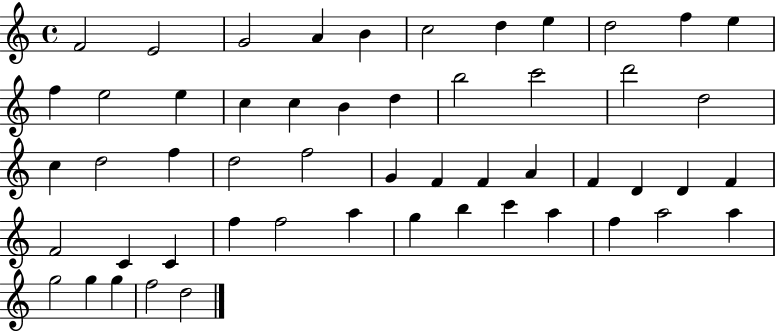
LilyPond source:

{
  \clef treble
  \time 4/4
  \defaultTimeSignature
  \key c \major
  f'2 e'2 | g'2 a'4 b'4 | c''2 d''4 e''4 | d''2 f''4 e''4 | \break f''4 e''2 e''4 | c''4 c''4 b'4 d''4 | b''2 c'''2 | d'''2 d''2 | \break c''4 d''2 f''4 | d''2 f''2 | g'4 f'4 f'4 a'4 | f'4 d'4 d'4 f'4 | \break f'2 c'4 c'4 | f''4 f''2 a''4 | g''4 b''4 c'''4 a''4 | f''4 a''2 a''4 | \break g''2 g''4 g''4 | f''2 d''2 | \bar "|."
}